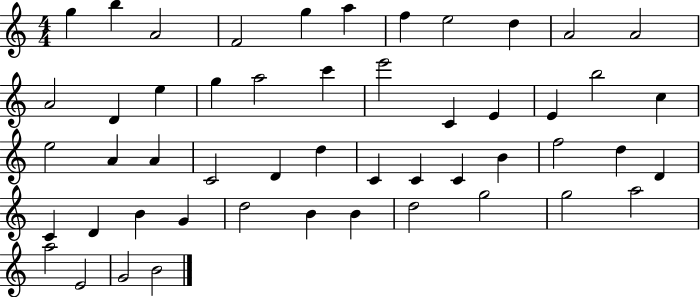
G5/q B5/q A4/h F4/h G5/q A5/q F5/q E5/h D5/q A4/h A4/h A4/h D4/q E5/q G5/q A5/h C6/q E6/h C4/q E4/q E4/q B5/h C5/q E5/h A4/q A4/q C4/h D4/q D5/q C4/q C4/q C4/q B4/q F5/h D5/q D4/q C4/q D4/q B4/q G4/q D5/h B4/q B4/q D5/h G5/h G5/h A5/h A5/h E4/h G4/h B4/h